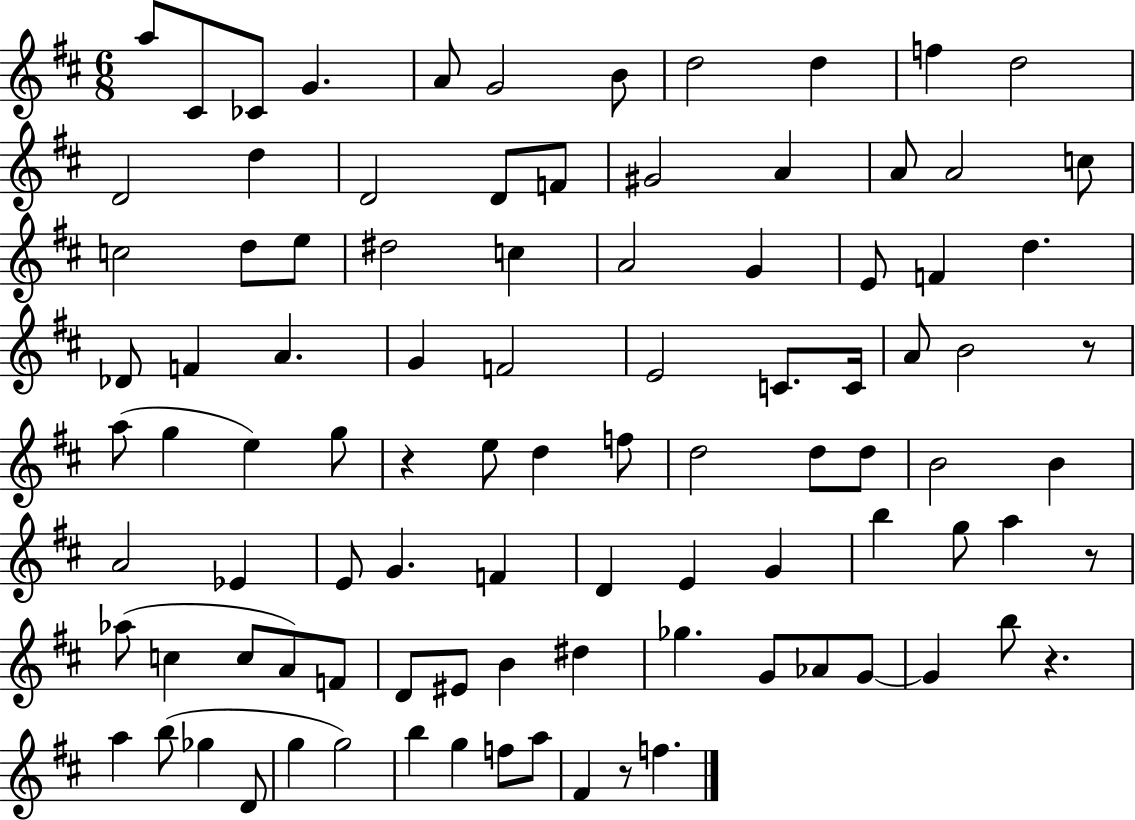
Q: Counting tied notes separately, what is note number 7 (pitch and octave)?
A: B4